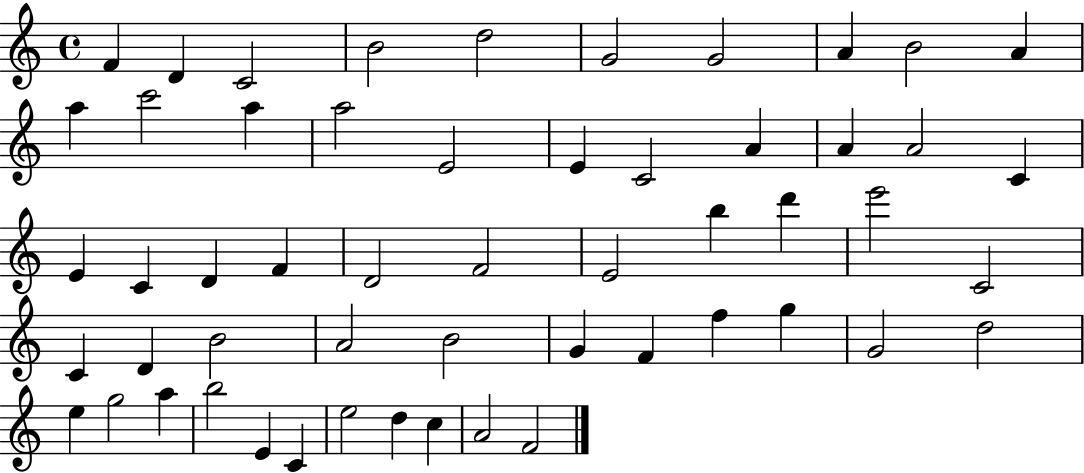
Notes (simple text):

F4/q D4/q C4/h B4/h D5/h G4/h G4/h A4/q B4/h A4/q A5/q C6/h A5/q A5/h E4/h E4/q C4/h A4/q A4/q A4/h C4/q E4/q C4/q D4/q F4/q D4/h F4/h E4/h B5/q D6/q E6/h C4/h C4/q D4/q B4/h A4/h B4/h G4/q F4/q F5/q G5/q G4/h D5/h E5/q G5/h A5/q B5/h E4/q C4/q E5/h D5/q C5/q A4/h F4/h